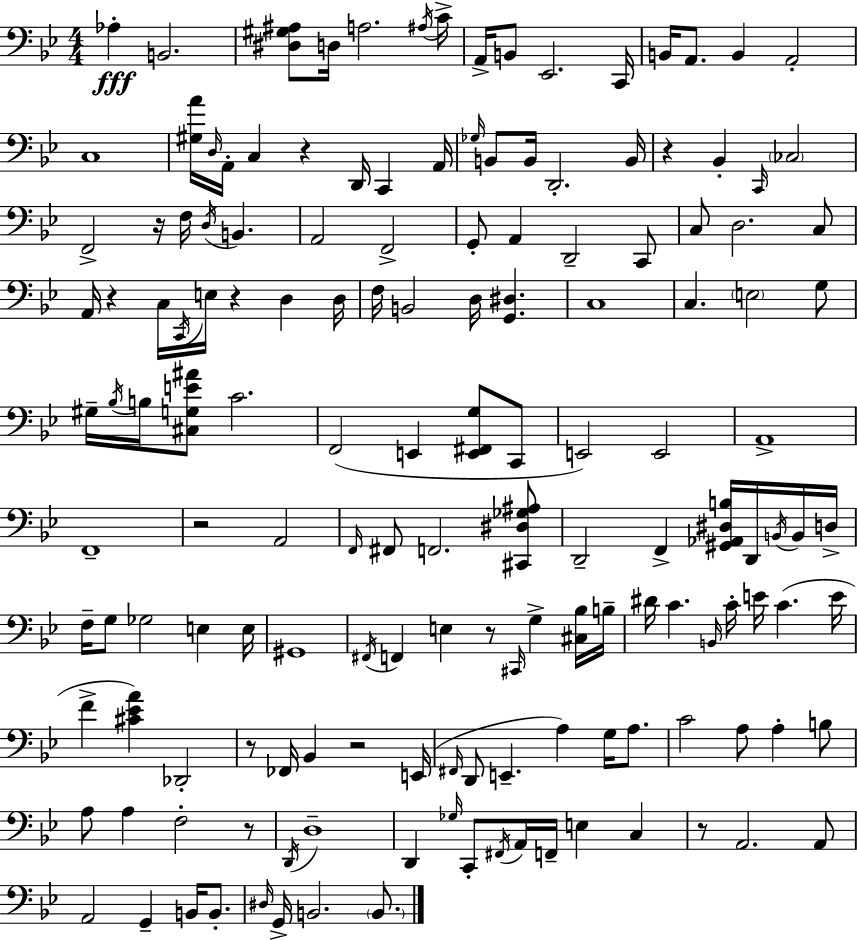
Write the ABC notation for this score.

X:1
T:
M:4/4
L:1/8
K:Gm clef=bass
!fff!._A,2 =B,,6 | [^D,^G,^A,] =D,/2 =A,6 {/^A,/2} !accent!C/2 | !accent!A,,/2 =B,, E,,6 C,,/2 | =B,,/2 A,,3/2 =B,,2 .A,,4 |
C,8 | [^G,A]/2 {D,/2} .A,,/2 C,2 z2 D,,/2 C,,2 A,,/2 | {_G,/2} =B,, =B,,/2 .D,,6 =B,,/2 | z2 .B,,2 {C,,/2} _C,4 |
!accent!F,,4 z/2 F,/2 {/D,/2} =B,,3 | A,,4 !accent!F,,4 | .G,, A,,2 !tenuto!D,,4 C,, | C, D,6 C, |
A,,/2 z2 C,/2 {/C,,/2} =E,/2 z2 D,2 D,/2 | F,/2 =B,,4 D,/2 [G,,^D,]3 | C,8 | C,3 =E,4 G, |
!tenuto!^G,/2 {/B,/2} =B,/2 [^C,=G,=E^A] =C6 | (F,,4 =E,,2 [=E,,^F,,G,] C,, | =E,,4) =E,,4 | !accent!A,,8 |
!tenuto!F,,8 | z4 A,,4 | {F,,/2} ^F,, =F,,6 [^C,,^D,_G,^A,] | !tenuto!D,,4 !accent!F,,2 [^G,,_A,,^D,=B,]/2 =D,,/2 {/=B,,/2} =B,,/2 !accent!=D,/2 |
!tenuto!F,/2 G, _G,4 =E,2 =E,/2 | ^G,,8 | {/^F,,/2} =F,,2 =E,2 z {^C,,/2} !accent!G,2 [^C,B,]/2 !tenuto!=B,/2 | ^D/2 C3 {=B,,/2} .C/2 =E/2 (C3 =E/2 |
!accent!F2 [^CEA]2) ._D,,4 | z _F,,/2 B,,2 z4 (=E,,/2 | {^F,,/2} D,, !tenuto!=E,,3 A,2) G,/2 A,3/2 | C4 A, .A,2 =B, |
A, A,2 .F,4 z | {/D,,/2} !tenuto!D,8 | D,,2 {_G,/2} .C,, {/^F,,/2} A,,/2 !tenuto!=F,,/2 =E,2 C,2 | z A,,6 A,, |
A,,4 !tenuto!G,,2 =B,,/2 .=B,,3/2 | {^D,/2} !accent!G,,/2 =B,,6 =B,,3/2 |]